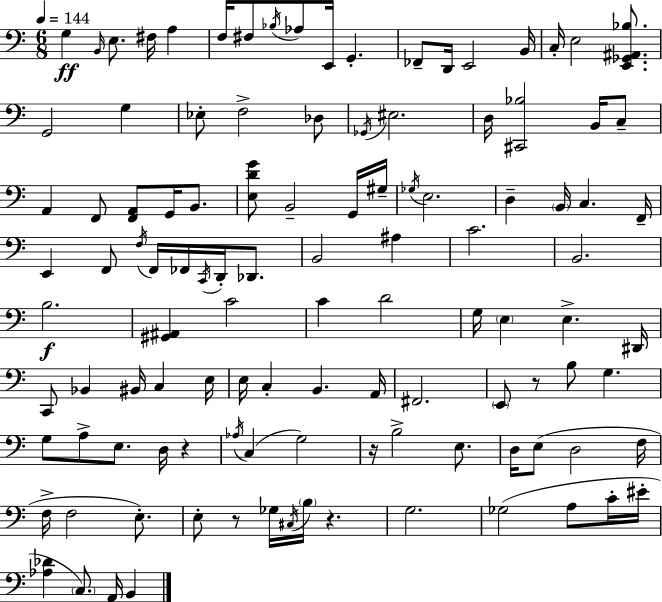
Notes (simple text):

G3/q {B2/s} E3/e. F#3/s A3/q F3/s F#3/e {Bb3/s} Ab3/e E2/s G2/q. Fb2/e D2/s E2/h B2/s C3/s E3/h [E2,Gb2,A#2,Bb3]/e. G2/h G3/q Eb3/e F3/h Db3/e {Gb2/s} E#3/h. D3/s [C#2,Bb3]/h B2/s C3/e A2/q F2/e [F2,A2]/e G2/s B2/e. [E3,D4,G4]/e B2/h G2/s G#3/s {Gb3/s} E3/h. D3/q B2/s C3/q. F2/s E2/q F2/e {F3/s} F2/s Fb2/s {C2/s} D2/s Db2/e. B2/h A#3/q C4/h. B2/h. B3/h. [G#2,A#2]/q C4/h C4/q D4/h G3/s E3/q E3/q. D#2/s C2/e Bb2/q B#2/s C3/q E3/s E3/s C3/q B2/q. A2/s F#2/h. E2/e R/e B3/e G3/q. G3/e A3/e E3/e. D3/s R/q {Ab3/s} C3/q G3/h R/s B3/h E3/e. D3/s E3/e D3/h F3/s F3/s F3/h E3/e. E3/e R/e Gb3/s {C#3/s} B3/s R/q. G3/h. Gb3/h A3/e C4/s E#4/s [Ab3,Db4]/q C3/e. A2/s B2/q